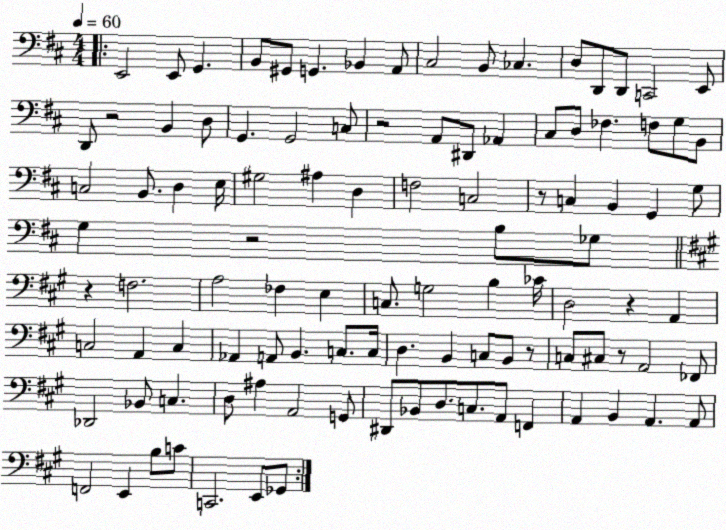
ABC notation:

X:1
T:
M:4/4
L:1/8
Q:1/4=60
K:D clef=bass
|: E,,4 E,, G,,3 | B,, ^G,, =G,,3 _B,,2 A,, | C,4 B,, _C,3 | D, D,, D,, =C,,4 E,, |
D,, z4 B,,2 D, | G,,3 G,,4 =C, | z4 A,, ^D,, _A,,2 | C, D, _F,3 =F, G, B,, |
=C,4 B,,3/2 D,2 E,/2 | ^G,4 ^A,2 D,2 | =F,4 =C,4 | z =C,2 B,,2 G,,2 G, |
G,2 z4 B, _G, ||
K:A clef=bass
z2 =F,6 | A,4 _F,2 E,2 | =C,3/2 =G,4 B,2 _C/2 | D,4 z2 A,,2 |
=C,4 A,,2 =C,2 | _A,,2 =A,, B,,3 =C,3/2 =C,/2 | D,3 B,,2 =C, B,, z | =C, ^C, z A,,4 _F,, |
_D,,4 _B,, =C,3 | D, ^A,2 =A,,4 =G,, | ^D,, _B,, =D,3/2 =C,3/2 A,, =F,,2 | A,,2 B,,2 A,,3 A,, |
=F,,4 E,,2 B, =C | =C,,6 E,, _G,, :|